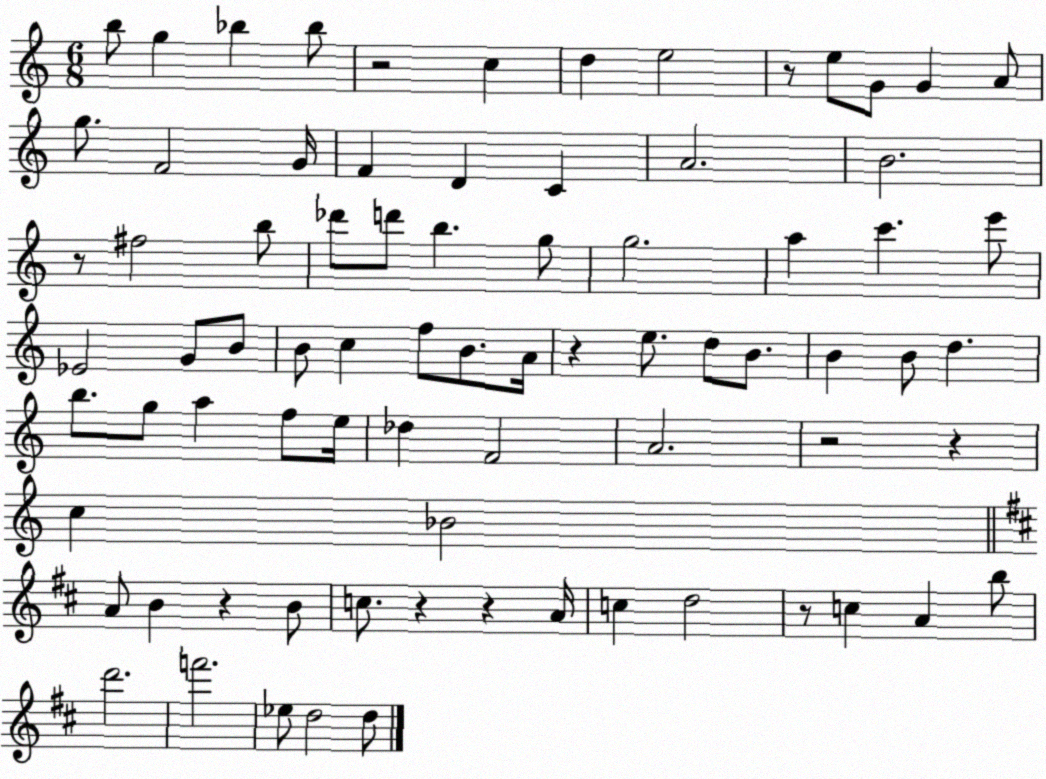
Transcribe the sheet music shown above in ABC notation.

X:1
T:
M:6/8
L:1/8
K:C
b g2 _b2 _b | z4 c2 | d2 e4 | z e G G2 A |
g3/2 F4 G/2 | F2 D2 C2 | A6 | B6 |
z ^f4 b | _d' =d' b3 g | g6 | a2 c'3 e' |
_E4 G B | B c2 f B3/2 A/2 | z2 e3/2 d B3/2 | B2 B d3 |
b3/2 g a2 f e/2 | _d2 F4 | A6 | z4 z2 |
c2 _B4 ||
K:Bm
A B2 z2 B | =c3/2 z2 z2 A/2 | =c2 d4 | z =c2 A2 b |
d'6 | =f'6 | _e d4 d |]